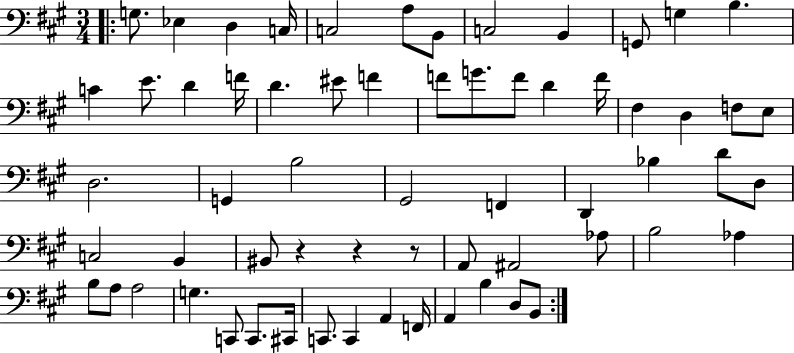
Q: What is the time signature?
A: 3/4